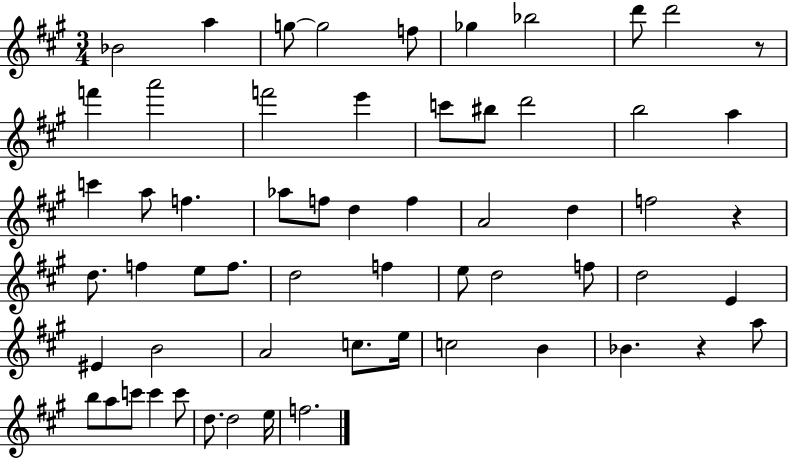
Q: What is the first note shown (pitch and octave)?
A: Bb4